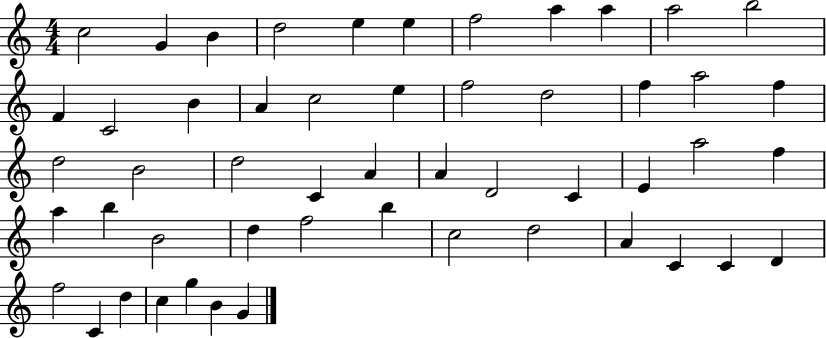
{
  \clef treble
  \numericTimeSignature
  \time 4/4
  \key c \major
  c''2 g'4 b'4 | d''2 e''4 e''4 | f''2 a''4 a''4 | a''2 b''2 | \break f'4 c'2 b'4 | a'4 c''2 e''4 | f''2 d''2 | f''4 a''2 f''4 | \break d''2 b'2 | d''2 c'4 a'4 | a'4 d'2 c'4 | e'4 a''2 f''4 | \break a''4 b''4 b'2 | d''4 f''2 b''4 | c''2 d''2 | a'4 c'4 c'4 d'4 | \break f''2 c'4 d''4 | c''4 g''4 b'4 g'4 | \bar "|."
}